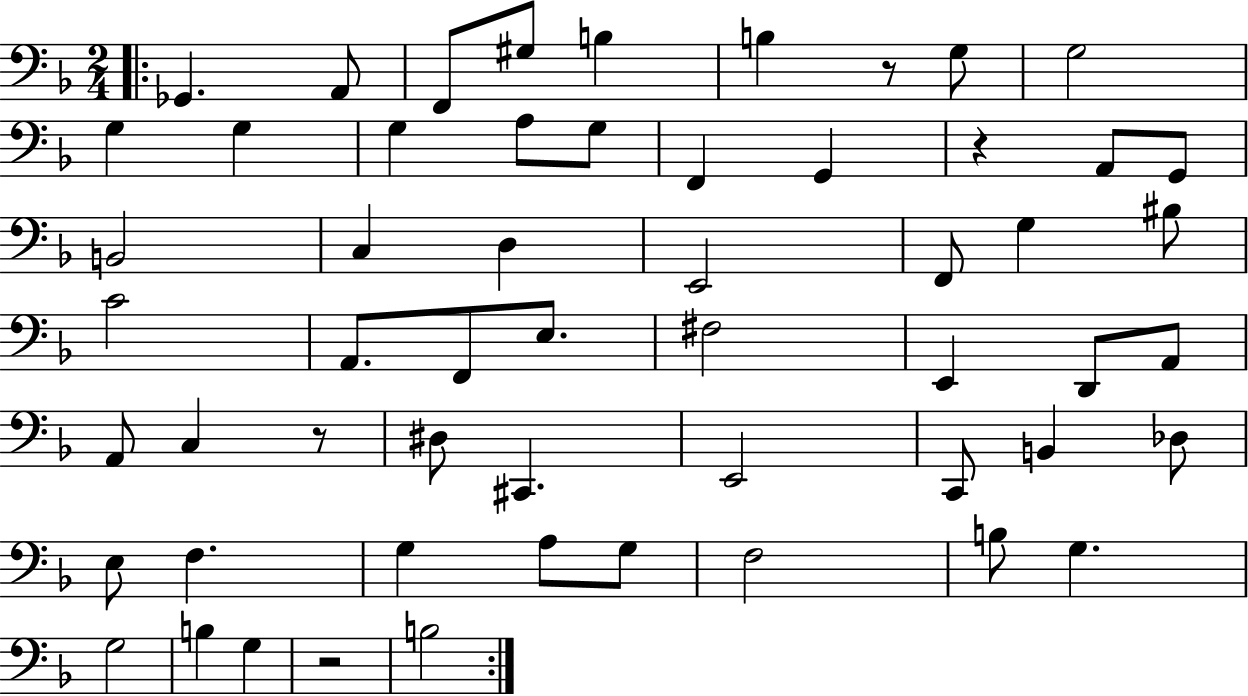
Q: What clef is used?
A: bass